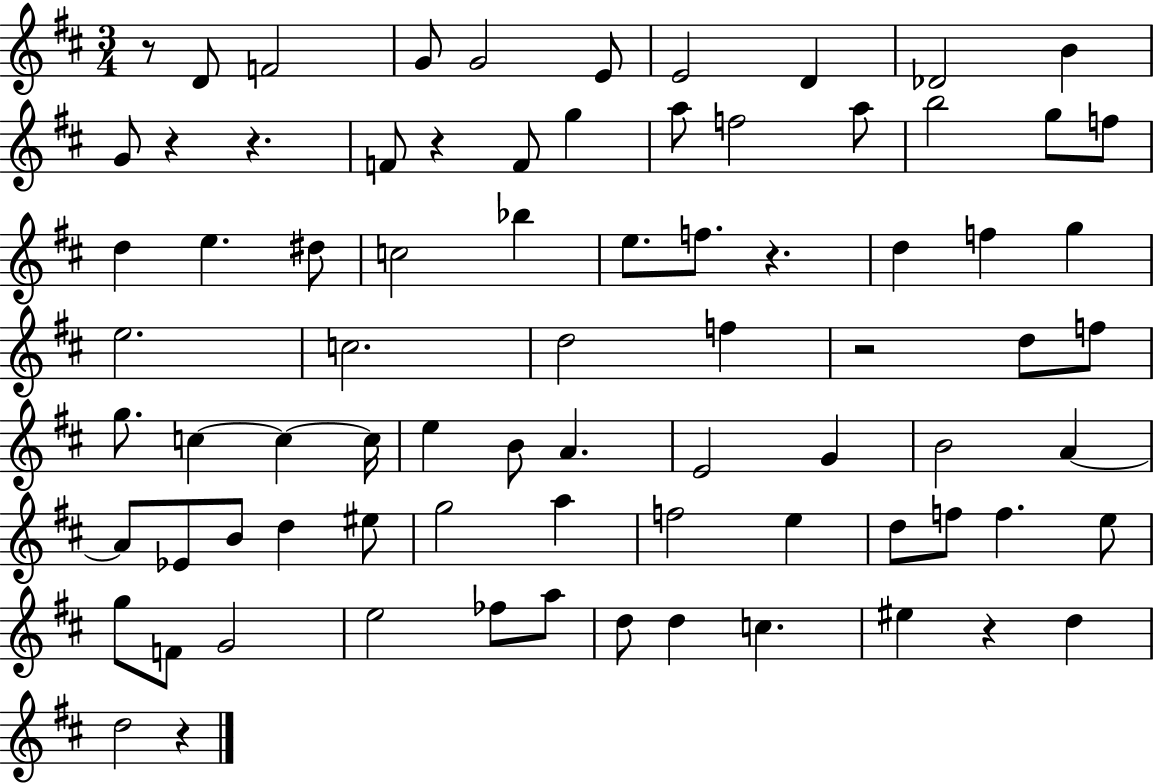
{
  \clef treble
  \numericTimeSignature
  \time 3/4
  \key d \major
  r8 d'8 f'2 | g'8 g'2 e'8 | e'2 d'4 | des'2 b'4 | \break g'8 r4 r4. | f'8 r4 f'8 g''4 | a''8 f''2 a''8 | b''2 g''8 f''8 | \break d''4 e''4. dis''8 | c''2 bes''4 | e''8. f''8. r4. | d''4 f''4 g''4 | \break e''2. | c''2. | d''2 f''4 | r2 d''8 f''8 | \break g''8. c''4~ c''4~ c''16 | e''4 b'8 a'4. | e'2 g'4 | b'2 a'4~ | \break a'8 ees'8 b'8 d''4 eis''8 | g''2 a''4 | f''2 e''4 | d''8 f''8 f''4. e''8 | \break g''8 f'8 g'2 | e''2 fes''8 a''8 | d''8 d''4 c''4. | eis''4 r4 d''4 | \break d''2 r4 | \bar "|."
}